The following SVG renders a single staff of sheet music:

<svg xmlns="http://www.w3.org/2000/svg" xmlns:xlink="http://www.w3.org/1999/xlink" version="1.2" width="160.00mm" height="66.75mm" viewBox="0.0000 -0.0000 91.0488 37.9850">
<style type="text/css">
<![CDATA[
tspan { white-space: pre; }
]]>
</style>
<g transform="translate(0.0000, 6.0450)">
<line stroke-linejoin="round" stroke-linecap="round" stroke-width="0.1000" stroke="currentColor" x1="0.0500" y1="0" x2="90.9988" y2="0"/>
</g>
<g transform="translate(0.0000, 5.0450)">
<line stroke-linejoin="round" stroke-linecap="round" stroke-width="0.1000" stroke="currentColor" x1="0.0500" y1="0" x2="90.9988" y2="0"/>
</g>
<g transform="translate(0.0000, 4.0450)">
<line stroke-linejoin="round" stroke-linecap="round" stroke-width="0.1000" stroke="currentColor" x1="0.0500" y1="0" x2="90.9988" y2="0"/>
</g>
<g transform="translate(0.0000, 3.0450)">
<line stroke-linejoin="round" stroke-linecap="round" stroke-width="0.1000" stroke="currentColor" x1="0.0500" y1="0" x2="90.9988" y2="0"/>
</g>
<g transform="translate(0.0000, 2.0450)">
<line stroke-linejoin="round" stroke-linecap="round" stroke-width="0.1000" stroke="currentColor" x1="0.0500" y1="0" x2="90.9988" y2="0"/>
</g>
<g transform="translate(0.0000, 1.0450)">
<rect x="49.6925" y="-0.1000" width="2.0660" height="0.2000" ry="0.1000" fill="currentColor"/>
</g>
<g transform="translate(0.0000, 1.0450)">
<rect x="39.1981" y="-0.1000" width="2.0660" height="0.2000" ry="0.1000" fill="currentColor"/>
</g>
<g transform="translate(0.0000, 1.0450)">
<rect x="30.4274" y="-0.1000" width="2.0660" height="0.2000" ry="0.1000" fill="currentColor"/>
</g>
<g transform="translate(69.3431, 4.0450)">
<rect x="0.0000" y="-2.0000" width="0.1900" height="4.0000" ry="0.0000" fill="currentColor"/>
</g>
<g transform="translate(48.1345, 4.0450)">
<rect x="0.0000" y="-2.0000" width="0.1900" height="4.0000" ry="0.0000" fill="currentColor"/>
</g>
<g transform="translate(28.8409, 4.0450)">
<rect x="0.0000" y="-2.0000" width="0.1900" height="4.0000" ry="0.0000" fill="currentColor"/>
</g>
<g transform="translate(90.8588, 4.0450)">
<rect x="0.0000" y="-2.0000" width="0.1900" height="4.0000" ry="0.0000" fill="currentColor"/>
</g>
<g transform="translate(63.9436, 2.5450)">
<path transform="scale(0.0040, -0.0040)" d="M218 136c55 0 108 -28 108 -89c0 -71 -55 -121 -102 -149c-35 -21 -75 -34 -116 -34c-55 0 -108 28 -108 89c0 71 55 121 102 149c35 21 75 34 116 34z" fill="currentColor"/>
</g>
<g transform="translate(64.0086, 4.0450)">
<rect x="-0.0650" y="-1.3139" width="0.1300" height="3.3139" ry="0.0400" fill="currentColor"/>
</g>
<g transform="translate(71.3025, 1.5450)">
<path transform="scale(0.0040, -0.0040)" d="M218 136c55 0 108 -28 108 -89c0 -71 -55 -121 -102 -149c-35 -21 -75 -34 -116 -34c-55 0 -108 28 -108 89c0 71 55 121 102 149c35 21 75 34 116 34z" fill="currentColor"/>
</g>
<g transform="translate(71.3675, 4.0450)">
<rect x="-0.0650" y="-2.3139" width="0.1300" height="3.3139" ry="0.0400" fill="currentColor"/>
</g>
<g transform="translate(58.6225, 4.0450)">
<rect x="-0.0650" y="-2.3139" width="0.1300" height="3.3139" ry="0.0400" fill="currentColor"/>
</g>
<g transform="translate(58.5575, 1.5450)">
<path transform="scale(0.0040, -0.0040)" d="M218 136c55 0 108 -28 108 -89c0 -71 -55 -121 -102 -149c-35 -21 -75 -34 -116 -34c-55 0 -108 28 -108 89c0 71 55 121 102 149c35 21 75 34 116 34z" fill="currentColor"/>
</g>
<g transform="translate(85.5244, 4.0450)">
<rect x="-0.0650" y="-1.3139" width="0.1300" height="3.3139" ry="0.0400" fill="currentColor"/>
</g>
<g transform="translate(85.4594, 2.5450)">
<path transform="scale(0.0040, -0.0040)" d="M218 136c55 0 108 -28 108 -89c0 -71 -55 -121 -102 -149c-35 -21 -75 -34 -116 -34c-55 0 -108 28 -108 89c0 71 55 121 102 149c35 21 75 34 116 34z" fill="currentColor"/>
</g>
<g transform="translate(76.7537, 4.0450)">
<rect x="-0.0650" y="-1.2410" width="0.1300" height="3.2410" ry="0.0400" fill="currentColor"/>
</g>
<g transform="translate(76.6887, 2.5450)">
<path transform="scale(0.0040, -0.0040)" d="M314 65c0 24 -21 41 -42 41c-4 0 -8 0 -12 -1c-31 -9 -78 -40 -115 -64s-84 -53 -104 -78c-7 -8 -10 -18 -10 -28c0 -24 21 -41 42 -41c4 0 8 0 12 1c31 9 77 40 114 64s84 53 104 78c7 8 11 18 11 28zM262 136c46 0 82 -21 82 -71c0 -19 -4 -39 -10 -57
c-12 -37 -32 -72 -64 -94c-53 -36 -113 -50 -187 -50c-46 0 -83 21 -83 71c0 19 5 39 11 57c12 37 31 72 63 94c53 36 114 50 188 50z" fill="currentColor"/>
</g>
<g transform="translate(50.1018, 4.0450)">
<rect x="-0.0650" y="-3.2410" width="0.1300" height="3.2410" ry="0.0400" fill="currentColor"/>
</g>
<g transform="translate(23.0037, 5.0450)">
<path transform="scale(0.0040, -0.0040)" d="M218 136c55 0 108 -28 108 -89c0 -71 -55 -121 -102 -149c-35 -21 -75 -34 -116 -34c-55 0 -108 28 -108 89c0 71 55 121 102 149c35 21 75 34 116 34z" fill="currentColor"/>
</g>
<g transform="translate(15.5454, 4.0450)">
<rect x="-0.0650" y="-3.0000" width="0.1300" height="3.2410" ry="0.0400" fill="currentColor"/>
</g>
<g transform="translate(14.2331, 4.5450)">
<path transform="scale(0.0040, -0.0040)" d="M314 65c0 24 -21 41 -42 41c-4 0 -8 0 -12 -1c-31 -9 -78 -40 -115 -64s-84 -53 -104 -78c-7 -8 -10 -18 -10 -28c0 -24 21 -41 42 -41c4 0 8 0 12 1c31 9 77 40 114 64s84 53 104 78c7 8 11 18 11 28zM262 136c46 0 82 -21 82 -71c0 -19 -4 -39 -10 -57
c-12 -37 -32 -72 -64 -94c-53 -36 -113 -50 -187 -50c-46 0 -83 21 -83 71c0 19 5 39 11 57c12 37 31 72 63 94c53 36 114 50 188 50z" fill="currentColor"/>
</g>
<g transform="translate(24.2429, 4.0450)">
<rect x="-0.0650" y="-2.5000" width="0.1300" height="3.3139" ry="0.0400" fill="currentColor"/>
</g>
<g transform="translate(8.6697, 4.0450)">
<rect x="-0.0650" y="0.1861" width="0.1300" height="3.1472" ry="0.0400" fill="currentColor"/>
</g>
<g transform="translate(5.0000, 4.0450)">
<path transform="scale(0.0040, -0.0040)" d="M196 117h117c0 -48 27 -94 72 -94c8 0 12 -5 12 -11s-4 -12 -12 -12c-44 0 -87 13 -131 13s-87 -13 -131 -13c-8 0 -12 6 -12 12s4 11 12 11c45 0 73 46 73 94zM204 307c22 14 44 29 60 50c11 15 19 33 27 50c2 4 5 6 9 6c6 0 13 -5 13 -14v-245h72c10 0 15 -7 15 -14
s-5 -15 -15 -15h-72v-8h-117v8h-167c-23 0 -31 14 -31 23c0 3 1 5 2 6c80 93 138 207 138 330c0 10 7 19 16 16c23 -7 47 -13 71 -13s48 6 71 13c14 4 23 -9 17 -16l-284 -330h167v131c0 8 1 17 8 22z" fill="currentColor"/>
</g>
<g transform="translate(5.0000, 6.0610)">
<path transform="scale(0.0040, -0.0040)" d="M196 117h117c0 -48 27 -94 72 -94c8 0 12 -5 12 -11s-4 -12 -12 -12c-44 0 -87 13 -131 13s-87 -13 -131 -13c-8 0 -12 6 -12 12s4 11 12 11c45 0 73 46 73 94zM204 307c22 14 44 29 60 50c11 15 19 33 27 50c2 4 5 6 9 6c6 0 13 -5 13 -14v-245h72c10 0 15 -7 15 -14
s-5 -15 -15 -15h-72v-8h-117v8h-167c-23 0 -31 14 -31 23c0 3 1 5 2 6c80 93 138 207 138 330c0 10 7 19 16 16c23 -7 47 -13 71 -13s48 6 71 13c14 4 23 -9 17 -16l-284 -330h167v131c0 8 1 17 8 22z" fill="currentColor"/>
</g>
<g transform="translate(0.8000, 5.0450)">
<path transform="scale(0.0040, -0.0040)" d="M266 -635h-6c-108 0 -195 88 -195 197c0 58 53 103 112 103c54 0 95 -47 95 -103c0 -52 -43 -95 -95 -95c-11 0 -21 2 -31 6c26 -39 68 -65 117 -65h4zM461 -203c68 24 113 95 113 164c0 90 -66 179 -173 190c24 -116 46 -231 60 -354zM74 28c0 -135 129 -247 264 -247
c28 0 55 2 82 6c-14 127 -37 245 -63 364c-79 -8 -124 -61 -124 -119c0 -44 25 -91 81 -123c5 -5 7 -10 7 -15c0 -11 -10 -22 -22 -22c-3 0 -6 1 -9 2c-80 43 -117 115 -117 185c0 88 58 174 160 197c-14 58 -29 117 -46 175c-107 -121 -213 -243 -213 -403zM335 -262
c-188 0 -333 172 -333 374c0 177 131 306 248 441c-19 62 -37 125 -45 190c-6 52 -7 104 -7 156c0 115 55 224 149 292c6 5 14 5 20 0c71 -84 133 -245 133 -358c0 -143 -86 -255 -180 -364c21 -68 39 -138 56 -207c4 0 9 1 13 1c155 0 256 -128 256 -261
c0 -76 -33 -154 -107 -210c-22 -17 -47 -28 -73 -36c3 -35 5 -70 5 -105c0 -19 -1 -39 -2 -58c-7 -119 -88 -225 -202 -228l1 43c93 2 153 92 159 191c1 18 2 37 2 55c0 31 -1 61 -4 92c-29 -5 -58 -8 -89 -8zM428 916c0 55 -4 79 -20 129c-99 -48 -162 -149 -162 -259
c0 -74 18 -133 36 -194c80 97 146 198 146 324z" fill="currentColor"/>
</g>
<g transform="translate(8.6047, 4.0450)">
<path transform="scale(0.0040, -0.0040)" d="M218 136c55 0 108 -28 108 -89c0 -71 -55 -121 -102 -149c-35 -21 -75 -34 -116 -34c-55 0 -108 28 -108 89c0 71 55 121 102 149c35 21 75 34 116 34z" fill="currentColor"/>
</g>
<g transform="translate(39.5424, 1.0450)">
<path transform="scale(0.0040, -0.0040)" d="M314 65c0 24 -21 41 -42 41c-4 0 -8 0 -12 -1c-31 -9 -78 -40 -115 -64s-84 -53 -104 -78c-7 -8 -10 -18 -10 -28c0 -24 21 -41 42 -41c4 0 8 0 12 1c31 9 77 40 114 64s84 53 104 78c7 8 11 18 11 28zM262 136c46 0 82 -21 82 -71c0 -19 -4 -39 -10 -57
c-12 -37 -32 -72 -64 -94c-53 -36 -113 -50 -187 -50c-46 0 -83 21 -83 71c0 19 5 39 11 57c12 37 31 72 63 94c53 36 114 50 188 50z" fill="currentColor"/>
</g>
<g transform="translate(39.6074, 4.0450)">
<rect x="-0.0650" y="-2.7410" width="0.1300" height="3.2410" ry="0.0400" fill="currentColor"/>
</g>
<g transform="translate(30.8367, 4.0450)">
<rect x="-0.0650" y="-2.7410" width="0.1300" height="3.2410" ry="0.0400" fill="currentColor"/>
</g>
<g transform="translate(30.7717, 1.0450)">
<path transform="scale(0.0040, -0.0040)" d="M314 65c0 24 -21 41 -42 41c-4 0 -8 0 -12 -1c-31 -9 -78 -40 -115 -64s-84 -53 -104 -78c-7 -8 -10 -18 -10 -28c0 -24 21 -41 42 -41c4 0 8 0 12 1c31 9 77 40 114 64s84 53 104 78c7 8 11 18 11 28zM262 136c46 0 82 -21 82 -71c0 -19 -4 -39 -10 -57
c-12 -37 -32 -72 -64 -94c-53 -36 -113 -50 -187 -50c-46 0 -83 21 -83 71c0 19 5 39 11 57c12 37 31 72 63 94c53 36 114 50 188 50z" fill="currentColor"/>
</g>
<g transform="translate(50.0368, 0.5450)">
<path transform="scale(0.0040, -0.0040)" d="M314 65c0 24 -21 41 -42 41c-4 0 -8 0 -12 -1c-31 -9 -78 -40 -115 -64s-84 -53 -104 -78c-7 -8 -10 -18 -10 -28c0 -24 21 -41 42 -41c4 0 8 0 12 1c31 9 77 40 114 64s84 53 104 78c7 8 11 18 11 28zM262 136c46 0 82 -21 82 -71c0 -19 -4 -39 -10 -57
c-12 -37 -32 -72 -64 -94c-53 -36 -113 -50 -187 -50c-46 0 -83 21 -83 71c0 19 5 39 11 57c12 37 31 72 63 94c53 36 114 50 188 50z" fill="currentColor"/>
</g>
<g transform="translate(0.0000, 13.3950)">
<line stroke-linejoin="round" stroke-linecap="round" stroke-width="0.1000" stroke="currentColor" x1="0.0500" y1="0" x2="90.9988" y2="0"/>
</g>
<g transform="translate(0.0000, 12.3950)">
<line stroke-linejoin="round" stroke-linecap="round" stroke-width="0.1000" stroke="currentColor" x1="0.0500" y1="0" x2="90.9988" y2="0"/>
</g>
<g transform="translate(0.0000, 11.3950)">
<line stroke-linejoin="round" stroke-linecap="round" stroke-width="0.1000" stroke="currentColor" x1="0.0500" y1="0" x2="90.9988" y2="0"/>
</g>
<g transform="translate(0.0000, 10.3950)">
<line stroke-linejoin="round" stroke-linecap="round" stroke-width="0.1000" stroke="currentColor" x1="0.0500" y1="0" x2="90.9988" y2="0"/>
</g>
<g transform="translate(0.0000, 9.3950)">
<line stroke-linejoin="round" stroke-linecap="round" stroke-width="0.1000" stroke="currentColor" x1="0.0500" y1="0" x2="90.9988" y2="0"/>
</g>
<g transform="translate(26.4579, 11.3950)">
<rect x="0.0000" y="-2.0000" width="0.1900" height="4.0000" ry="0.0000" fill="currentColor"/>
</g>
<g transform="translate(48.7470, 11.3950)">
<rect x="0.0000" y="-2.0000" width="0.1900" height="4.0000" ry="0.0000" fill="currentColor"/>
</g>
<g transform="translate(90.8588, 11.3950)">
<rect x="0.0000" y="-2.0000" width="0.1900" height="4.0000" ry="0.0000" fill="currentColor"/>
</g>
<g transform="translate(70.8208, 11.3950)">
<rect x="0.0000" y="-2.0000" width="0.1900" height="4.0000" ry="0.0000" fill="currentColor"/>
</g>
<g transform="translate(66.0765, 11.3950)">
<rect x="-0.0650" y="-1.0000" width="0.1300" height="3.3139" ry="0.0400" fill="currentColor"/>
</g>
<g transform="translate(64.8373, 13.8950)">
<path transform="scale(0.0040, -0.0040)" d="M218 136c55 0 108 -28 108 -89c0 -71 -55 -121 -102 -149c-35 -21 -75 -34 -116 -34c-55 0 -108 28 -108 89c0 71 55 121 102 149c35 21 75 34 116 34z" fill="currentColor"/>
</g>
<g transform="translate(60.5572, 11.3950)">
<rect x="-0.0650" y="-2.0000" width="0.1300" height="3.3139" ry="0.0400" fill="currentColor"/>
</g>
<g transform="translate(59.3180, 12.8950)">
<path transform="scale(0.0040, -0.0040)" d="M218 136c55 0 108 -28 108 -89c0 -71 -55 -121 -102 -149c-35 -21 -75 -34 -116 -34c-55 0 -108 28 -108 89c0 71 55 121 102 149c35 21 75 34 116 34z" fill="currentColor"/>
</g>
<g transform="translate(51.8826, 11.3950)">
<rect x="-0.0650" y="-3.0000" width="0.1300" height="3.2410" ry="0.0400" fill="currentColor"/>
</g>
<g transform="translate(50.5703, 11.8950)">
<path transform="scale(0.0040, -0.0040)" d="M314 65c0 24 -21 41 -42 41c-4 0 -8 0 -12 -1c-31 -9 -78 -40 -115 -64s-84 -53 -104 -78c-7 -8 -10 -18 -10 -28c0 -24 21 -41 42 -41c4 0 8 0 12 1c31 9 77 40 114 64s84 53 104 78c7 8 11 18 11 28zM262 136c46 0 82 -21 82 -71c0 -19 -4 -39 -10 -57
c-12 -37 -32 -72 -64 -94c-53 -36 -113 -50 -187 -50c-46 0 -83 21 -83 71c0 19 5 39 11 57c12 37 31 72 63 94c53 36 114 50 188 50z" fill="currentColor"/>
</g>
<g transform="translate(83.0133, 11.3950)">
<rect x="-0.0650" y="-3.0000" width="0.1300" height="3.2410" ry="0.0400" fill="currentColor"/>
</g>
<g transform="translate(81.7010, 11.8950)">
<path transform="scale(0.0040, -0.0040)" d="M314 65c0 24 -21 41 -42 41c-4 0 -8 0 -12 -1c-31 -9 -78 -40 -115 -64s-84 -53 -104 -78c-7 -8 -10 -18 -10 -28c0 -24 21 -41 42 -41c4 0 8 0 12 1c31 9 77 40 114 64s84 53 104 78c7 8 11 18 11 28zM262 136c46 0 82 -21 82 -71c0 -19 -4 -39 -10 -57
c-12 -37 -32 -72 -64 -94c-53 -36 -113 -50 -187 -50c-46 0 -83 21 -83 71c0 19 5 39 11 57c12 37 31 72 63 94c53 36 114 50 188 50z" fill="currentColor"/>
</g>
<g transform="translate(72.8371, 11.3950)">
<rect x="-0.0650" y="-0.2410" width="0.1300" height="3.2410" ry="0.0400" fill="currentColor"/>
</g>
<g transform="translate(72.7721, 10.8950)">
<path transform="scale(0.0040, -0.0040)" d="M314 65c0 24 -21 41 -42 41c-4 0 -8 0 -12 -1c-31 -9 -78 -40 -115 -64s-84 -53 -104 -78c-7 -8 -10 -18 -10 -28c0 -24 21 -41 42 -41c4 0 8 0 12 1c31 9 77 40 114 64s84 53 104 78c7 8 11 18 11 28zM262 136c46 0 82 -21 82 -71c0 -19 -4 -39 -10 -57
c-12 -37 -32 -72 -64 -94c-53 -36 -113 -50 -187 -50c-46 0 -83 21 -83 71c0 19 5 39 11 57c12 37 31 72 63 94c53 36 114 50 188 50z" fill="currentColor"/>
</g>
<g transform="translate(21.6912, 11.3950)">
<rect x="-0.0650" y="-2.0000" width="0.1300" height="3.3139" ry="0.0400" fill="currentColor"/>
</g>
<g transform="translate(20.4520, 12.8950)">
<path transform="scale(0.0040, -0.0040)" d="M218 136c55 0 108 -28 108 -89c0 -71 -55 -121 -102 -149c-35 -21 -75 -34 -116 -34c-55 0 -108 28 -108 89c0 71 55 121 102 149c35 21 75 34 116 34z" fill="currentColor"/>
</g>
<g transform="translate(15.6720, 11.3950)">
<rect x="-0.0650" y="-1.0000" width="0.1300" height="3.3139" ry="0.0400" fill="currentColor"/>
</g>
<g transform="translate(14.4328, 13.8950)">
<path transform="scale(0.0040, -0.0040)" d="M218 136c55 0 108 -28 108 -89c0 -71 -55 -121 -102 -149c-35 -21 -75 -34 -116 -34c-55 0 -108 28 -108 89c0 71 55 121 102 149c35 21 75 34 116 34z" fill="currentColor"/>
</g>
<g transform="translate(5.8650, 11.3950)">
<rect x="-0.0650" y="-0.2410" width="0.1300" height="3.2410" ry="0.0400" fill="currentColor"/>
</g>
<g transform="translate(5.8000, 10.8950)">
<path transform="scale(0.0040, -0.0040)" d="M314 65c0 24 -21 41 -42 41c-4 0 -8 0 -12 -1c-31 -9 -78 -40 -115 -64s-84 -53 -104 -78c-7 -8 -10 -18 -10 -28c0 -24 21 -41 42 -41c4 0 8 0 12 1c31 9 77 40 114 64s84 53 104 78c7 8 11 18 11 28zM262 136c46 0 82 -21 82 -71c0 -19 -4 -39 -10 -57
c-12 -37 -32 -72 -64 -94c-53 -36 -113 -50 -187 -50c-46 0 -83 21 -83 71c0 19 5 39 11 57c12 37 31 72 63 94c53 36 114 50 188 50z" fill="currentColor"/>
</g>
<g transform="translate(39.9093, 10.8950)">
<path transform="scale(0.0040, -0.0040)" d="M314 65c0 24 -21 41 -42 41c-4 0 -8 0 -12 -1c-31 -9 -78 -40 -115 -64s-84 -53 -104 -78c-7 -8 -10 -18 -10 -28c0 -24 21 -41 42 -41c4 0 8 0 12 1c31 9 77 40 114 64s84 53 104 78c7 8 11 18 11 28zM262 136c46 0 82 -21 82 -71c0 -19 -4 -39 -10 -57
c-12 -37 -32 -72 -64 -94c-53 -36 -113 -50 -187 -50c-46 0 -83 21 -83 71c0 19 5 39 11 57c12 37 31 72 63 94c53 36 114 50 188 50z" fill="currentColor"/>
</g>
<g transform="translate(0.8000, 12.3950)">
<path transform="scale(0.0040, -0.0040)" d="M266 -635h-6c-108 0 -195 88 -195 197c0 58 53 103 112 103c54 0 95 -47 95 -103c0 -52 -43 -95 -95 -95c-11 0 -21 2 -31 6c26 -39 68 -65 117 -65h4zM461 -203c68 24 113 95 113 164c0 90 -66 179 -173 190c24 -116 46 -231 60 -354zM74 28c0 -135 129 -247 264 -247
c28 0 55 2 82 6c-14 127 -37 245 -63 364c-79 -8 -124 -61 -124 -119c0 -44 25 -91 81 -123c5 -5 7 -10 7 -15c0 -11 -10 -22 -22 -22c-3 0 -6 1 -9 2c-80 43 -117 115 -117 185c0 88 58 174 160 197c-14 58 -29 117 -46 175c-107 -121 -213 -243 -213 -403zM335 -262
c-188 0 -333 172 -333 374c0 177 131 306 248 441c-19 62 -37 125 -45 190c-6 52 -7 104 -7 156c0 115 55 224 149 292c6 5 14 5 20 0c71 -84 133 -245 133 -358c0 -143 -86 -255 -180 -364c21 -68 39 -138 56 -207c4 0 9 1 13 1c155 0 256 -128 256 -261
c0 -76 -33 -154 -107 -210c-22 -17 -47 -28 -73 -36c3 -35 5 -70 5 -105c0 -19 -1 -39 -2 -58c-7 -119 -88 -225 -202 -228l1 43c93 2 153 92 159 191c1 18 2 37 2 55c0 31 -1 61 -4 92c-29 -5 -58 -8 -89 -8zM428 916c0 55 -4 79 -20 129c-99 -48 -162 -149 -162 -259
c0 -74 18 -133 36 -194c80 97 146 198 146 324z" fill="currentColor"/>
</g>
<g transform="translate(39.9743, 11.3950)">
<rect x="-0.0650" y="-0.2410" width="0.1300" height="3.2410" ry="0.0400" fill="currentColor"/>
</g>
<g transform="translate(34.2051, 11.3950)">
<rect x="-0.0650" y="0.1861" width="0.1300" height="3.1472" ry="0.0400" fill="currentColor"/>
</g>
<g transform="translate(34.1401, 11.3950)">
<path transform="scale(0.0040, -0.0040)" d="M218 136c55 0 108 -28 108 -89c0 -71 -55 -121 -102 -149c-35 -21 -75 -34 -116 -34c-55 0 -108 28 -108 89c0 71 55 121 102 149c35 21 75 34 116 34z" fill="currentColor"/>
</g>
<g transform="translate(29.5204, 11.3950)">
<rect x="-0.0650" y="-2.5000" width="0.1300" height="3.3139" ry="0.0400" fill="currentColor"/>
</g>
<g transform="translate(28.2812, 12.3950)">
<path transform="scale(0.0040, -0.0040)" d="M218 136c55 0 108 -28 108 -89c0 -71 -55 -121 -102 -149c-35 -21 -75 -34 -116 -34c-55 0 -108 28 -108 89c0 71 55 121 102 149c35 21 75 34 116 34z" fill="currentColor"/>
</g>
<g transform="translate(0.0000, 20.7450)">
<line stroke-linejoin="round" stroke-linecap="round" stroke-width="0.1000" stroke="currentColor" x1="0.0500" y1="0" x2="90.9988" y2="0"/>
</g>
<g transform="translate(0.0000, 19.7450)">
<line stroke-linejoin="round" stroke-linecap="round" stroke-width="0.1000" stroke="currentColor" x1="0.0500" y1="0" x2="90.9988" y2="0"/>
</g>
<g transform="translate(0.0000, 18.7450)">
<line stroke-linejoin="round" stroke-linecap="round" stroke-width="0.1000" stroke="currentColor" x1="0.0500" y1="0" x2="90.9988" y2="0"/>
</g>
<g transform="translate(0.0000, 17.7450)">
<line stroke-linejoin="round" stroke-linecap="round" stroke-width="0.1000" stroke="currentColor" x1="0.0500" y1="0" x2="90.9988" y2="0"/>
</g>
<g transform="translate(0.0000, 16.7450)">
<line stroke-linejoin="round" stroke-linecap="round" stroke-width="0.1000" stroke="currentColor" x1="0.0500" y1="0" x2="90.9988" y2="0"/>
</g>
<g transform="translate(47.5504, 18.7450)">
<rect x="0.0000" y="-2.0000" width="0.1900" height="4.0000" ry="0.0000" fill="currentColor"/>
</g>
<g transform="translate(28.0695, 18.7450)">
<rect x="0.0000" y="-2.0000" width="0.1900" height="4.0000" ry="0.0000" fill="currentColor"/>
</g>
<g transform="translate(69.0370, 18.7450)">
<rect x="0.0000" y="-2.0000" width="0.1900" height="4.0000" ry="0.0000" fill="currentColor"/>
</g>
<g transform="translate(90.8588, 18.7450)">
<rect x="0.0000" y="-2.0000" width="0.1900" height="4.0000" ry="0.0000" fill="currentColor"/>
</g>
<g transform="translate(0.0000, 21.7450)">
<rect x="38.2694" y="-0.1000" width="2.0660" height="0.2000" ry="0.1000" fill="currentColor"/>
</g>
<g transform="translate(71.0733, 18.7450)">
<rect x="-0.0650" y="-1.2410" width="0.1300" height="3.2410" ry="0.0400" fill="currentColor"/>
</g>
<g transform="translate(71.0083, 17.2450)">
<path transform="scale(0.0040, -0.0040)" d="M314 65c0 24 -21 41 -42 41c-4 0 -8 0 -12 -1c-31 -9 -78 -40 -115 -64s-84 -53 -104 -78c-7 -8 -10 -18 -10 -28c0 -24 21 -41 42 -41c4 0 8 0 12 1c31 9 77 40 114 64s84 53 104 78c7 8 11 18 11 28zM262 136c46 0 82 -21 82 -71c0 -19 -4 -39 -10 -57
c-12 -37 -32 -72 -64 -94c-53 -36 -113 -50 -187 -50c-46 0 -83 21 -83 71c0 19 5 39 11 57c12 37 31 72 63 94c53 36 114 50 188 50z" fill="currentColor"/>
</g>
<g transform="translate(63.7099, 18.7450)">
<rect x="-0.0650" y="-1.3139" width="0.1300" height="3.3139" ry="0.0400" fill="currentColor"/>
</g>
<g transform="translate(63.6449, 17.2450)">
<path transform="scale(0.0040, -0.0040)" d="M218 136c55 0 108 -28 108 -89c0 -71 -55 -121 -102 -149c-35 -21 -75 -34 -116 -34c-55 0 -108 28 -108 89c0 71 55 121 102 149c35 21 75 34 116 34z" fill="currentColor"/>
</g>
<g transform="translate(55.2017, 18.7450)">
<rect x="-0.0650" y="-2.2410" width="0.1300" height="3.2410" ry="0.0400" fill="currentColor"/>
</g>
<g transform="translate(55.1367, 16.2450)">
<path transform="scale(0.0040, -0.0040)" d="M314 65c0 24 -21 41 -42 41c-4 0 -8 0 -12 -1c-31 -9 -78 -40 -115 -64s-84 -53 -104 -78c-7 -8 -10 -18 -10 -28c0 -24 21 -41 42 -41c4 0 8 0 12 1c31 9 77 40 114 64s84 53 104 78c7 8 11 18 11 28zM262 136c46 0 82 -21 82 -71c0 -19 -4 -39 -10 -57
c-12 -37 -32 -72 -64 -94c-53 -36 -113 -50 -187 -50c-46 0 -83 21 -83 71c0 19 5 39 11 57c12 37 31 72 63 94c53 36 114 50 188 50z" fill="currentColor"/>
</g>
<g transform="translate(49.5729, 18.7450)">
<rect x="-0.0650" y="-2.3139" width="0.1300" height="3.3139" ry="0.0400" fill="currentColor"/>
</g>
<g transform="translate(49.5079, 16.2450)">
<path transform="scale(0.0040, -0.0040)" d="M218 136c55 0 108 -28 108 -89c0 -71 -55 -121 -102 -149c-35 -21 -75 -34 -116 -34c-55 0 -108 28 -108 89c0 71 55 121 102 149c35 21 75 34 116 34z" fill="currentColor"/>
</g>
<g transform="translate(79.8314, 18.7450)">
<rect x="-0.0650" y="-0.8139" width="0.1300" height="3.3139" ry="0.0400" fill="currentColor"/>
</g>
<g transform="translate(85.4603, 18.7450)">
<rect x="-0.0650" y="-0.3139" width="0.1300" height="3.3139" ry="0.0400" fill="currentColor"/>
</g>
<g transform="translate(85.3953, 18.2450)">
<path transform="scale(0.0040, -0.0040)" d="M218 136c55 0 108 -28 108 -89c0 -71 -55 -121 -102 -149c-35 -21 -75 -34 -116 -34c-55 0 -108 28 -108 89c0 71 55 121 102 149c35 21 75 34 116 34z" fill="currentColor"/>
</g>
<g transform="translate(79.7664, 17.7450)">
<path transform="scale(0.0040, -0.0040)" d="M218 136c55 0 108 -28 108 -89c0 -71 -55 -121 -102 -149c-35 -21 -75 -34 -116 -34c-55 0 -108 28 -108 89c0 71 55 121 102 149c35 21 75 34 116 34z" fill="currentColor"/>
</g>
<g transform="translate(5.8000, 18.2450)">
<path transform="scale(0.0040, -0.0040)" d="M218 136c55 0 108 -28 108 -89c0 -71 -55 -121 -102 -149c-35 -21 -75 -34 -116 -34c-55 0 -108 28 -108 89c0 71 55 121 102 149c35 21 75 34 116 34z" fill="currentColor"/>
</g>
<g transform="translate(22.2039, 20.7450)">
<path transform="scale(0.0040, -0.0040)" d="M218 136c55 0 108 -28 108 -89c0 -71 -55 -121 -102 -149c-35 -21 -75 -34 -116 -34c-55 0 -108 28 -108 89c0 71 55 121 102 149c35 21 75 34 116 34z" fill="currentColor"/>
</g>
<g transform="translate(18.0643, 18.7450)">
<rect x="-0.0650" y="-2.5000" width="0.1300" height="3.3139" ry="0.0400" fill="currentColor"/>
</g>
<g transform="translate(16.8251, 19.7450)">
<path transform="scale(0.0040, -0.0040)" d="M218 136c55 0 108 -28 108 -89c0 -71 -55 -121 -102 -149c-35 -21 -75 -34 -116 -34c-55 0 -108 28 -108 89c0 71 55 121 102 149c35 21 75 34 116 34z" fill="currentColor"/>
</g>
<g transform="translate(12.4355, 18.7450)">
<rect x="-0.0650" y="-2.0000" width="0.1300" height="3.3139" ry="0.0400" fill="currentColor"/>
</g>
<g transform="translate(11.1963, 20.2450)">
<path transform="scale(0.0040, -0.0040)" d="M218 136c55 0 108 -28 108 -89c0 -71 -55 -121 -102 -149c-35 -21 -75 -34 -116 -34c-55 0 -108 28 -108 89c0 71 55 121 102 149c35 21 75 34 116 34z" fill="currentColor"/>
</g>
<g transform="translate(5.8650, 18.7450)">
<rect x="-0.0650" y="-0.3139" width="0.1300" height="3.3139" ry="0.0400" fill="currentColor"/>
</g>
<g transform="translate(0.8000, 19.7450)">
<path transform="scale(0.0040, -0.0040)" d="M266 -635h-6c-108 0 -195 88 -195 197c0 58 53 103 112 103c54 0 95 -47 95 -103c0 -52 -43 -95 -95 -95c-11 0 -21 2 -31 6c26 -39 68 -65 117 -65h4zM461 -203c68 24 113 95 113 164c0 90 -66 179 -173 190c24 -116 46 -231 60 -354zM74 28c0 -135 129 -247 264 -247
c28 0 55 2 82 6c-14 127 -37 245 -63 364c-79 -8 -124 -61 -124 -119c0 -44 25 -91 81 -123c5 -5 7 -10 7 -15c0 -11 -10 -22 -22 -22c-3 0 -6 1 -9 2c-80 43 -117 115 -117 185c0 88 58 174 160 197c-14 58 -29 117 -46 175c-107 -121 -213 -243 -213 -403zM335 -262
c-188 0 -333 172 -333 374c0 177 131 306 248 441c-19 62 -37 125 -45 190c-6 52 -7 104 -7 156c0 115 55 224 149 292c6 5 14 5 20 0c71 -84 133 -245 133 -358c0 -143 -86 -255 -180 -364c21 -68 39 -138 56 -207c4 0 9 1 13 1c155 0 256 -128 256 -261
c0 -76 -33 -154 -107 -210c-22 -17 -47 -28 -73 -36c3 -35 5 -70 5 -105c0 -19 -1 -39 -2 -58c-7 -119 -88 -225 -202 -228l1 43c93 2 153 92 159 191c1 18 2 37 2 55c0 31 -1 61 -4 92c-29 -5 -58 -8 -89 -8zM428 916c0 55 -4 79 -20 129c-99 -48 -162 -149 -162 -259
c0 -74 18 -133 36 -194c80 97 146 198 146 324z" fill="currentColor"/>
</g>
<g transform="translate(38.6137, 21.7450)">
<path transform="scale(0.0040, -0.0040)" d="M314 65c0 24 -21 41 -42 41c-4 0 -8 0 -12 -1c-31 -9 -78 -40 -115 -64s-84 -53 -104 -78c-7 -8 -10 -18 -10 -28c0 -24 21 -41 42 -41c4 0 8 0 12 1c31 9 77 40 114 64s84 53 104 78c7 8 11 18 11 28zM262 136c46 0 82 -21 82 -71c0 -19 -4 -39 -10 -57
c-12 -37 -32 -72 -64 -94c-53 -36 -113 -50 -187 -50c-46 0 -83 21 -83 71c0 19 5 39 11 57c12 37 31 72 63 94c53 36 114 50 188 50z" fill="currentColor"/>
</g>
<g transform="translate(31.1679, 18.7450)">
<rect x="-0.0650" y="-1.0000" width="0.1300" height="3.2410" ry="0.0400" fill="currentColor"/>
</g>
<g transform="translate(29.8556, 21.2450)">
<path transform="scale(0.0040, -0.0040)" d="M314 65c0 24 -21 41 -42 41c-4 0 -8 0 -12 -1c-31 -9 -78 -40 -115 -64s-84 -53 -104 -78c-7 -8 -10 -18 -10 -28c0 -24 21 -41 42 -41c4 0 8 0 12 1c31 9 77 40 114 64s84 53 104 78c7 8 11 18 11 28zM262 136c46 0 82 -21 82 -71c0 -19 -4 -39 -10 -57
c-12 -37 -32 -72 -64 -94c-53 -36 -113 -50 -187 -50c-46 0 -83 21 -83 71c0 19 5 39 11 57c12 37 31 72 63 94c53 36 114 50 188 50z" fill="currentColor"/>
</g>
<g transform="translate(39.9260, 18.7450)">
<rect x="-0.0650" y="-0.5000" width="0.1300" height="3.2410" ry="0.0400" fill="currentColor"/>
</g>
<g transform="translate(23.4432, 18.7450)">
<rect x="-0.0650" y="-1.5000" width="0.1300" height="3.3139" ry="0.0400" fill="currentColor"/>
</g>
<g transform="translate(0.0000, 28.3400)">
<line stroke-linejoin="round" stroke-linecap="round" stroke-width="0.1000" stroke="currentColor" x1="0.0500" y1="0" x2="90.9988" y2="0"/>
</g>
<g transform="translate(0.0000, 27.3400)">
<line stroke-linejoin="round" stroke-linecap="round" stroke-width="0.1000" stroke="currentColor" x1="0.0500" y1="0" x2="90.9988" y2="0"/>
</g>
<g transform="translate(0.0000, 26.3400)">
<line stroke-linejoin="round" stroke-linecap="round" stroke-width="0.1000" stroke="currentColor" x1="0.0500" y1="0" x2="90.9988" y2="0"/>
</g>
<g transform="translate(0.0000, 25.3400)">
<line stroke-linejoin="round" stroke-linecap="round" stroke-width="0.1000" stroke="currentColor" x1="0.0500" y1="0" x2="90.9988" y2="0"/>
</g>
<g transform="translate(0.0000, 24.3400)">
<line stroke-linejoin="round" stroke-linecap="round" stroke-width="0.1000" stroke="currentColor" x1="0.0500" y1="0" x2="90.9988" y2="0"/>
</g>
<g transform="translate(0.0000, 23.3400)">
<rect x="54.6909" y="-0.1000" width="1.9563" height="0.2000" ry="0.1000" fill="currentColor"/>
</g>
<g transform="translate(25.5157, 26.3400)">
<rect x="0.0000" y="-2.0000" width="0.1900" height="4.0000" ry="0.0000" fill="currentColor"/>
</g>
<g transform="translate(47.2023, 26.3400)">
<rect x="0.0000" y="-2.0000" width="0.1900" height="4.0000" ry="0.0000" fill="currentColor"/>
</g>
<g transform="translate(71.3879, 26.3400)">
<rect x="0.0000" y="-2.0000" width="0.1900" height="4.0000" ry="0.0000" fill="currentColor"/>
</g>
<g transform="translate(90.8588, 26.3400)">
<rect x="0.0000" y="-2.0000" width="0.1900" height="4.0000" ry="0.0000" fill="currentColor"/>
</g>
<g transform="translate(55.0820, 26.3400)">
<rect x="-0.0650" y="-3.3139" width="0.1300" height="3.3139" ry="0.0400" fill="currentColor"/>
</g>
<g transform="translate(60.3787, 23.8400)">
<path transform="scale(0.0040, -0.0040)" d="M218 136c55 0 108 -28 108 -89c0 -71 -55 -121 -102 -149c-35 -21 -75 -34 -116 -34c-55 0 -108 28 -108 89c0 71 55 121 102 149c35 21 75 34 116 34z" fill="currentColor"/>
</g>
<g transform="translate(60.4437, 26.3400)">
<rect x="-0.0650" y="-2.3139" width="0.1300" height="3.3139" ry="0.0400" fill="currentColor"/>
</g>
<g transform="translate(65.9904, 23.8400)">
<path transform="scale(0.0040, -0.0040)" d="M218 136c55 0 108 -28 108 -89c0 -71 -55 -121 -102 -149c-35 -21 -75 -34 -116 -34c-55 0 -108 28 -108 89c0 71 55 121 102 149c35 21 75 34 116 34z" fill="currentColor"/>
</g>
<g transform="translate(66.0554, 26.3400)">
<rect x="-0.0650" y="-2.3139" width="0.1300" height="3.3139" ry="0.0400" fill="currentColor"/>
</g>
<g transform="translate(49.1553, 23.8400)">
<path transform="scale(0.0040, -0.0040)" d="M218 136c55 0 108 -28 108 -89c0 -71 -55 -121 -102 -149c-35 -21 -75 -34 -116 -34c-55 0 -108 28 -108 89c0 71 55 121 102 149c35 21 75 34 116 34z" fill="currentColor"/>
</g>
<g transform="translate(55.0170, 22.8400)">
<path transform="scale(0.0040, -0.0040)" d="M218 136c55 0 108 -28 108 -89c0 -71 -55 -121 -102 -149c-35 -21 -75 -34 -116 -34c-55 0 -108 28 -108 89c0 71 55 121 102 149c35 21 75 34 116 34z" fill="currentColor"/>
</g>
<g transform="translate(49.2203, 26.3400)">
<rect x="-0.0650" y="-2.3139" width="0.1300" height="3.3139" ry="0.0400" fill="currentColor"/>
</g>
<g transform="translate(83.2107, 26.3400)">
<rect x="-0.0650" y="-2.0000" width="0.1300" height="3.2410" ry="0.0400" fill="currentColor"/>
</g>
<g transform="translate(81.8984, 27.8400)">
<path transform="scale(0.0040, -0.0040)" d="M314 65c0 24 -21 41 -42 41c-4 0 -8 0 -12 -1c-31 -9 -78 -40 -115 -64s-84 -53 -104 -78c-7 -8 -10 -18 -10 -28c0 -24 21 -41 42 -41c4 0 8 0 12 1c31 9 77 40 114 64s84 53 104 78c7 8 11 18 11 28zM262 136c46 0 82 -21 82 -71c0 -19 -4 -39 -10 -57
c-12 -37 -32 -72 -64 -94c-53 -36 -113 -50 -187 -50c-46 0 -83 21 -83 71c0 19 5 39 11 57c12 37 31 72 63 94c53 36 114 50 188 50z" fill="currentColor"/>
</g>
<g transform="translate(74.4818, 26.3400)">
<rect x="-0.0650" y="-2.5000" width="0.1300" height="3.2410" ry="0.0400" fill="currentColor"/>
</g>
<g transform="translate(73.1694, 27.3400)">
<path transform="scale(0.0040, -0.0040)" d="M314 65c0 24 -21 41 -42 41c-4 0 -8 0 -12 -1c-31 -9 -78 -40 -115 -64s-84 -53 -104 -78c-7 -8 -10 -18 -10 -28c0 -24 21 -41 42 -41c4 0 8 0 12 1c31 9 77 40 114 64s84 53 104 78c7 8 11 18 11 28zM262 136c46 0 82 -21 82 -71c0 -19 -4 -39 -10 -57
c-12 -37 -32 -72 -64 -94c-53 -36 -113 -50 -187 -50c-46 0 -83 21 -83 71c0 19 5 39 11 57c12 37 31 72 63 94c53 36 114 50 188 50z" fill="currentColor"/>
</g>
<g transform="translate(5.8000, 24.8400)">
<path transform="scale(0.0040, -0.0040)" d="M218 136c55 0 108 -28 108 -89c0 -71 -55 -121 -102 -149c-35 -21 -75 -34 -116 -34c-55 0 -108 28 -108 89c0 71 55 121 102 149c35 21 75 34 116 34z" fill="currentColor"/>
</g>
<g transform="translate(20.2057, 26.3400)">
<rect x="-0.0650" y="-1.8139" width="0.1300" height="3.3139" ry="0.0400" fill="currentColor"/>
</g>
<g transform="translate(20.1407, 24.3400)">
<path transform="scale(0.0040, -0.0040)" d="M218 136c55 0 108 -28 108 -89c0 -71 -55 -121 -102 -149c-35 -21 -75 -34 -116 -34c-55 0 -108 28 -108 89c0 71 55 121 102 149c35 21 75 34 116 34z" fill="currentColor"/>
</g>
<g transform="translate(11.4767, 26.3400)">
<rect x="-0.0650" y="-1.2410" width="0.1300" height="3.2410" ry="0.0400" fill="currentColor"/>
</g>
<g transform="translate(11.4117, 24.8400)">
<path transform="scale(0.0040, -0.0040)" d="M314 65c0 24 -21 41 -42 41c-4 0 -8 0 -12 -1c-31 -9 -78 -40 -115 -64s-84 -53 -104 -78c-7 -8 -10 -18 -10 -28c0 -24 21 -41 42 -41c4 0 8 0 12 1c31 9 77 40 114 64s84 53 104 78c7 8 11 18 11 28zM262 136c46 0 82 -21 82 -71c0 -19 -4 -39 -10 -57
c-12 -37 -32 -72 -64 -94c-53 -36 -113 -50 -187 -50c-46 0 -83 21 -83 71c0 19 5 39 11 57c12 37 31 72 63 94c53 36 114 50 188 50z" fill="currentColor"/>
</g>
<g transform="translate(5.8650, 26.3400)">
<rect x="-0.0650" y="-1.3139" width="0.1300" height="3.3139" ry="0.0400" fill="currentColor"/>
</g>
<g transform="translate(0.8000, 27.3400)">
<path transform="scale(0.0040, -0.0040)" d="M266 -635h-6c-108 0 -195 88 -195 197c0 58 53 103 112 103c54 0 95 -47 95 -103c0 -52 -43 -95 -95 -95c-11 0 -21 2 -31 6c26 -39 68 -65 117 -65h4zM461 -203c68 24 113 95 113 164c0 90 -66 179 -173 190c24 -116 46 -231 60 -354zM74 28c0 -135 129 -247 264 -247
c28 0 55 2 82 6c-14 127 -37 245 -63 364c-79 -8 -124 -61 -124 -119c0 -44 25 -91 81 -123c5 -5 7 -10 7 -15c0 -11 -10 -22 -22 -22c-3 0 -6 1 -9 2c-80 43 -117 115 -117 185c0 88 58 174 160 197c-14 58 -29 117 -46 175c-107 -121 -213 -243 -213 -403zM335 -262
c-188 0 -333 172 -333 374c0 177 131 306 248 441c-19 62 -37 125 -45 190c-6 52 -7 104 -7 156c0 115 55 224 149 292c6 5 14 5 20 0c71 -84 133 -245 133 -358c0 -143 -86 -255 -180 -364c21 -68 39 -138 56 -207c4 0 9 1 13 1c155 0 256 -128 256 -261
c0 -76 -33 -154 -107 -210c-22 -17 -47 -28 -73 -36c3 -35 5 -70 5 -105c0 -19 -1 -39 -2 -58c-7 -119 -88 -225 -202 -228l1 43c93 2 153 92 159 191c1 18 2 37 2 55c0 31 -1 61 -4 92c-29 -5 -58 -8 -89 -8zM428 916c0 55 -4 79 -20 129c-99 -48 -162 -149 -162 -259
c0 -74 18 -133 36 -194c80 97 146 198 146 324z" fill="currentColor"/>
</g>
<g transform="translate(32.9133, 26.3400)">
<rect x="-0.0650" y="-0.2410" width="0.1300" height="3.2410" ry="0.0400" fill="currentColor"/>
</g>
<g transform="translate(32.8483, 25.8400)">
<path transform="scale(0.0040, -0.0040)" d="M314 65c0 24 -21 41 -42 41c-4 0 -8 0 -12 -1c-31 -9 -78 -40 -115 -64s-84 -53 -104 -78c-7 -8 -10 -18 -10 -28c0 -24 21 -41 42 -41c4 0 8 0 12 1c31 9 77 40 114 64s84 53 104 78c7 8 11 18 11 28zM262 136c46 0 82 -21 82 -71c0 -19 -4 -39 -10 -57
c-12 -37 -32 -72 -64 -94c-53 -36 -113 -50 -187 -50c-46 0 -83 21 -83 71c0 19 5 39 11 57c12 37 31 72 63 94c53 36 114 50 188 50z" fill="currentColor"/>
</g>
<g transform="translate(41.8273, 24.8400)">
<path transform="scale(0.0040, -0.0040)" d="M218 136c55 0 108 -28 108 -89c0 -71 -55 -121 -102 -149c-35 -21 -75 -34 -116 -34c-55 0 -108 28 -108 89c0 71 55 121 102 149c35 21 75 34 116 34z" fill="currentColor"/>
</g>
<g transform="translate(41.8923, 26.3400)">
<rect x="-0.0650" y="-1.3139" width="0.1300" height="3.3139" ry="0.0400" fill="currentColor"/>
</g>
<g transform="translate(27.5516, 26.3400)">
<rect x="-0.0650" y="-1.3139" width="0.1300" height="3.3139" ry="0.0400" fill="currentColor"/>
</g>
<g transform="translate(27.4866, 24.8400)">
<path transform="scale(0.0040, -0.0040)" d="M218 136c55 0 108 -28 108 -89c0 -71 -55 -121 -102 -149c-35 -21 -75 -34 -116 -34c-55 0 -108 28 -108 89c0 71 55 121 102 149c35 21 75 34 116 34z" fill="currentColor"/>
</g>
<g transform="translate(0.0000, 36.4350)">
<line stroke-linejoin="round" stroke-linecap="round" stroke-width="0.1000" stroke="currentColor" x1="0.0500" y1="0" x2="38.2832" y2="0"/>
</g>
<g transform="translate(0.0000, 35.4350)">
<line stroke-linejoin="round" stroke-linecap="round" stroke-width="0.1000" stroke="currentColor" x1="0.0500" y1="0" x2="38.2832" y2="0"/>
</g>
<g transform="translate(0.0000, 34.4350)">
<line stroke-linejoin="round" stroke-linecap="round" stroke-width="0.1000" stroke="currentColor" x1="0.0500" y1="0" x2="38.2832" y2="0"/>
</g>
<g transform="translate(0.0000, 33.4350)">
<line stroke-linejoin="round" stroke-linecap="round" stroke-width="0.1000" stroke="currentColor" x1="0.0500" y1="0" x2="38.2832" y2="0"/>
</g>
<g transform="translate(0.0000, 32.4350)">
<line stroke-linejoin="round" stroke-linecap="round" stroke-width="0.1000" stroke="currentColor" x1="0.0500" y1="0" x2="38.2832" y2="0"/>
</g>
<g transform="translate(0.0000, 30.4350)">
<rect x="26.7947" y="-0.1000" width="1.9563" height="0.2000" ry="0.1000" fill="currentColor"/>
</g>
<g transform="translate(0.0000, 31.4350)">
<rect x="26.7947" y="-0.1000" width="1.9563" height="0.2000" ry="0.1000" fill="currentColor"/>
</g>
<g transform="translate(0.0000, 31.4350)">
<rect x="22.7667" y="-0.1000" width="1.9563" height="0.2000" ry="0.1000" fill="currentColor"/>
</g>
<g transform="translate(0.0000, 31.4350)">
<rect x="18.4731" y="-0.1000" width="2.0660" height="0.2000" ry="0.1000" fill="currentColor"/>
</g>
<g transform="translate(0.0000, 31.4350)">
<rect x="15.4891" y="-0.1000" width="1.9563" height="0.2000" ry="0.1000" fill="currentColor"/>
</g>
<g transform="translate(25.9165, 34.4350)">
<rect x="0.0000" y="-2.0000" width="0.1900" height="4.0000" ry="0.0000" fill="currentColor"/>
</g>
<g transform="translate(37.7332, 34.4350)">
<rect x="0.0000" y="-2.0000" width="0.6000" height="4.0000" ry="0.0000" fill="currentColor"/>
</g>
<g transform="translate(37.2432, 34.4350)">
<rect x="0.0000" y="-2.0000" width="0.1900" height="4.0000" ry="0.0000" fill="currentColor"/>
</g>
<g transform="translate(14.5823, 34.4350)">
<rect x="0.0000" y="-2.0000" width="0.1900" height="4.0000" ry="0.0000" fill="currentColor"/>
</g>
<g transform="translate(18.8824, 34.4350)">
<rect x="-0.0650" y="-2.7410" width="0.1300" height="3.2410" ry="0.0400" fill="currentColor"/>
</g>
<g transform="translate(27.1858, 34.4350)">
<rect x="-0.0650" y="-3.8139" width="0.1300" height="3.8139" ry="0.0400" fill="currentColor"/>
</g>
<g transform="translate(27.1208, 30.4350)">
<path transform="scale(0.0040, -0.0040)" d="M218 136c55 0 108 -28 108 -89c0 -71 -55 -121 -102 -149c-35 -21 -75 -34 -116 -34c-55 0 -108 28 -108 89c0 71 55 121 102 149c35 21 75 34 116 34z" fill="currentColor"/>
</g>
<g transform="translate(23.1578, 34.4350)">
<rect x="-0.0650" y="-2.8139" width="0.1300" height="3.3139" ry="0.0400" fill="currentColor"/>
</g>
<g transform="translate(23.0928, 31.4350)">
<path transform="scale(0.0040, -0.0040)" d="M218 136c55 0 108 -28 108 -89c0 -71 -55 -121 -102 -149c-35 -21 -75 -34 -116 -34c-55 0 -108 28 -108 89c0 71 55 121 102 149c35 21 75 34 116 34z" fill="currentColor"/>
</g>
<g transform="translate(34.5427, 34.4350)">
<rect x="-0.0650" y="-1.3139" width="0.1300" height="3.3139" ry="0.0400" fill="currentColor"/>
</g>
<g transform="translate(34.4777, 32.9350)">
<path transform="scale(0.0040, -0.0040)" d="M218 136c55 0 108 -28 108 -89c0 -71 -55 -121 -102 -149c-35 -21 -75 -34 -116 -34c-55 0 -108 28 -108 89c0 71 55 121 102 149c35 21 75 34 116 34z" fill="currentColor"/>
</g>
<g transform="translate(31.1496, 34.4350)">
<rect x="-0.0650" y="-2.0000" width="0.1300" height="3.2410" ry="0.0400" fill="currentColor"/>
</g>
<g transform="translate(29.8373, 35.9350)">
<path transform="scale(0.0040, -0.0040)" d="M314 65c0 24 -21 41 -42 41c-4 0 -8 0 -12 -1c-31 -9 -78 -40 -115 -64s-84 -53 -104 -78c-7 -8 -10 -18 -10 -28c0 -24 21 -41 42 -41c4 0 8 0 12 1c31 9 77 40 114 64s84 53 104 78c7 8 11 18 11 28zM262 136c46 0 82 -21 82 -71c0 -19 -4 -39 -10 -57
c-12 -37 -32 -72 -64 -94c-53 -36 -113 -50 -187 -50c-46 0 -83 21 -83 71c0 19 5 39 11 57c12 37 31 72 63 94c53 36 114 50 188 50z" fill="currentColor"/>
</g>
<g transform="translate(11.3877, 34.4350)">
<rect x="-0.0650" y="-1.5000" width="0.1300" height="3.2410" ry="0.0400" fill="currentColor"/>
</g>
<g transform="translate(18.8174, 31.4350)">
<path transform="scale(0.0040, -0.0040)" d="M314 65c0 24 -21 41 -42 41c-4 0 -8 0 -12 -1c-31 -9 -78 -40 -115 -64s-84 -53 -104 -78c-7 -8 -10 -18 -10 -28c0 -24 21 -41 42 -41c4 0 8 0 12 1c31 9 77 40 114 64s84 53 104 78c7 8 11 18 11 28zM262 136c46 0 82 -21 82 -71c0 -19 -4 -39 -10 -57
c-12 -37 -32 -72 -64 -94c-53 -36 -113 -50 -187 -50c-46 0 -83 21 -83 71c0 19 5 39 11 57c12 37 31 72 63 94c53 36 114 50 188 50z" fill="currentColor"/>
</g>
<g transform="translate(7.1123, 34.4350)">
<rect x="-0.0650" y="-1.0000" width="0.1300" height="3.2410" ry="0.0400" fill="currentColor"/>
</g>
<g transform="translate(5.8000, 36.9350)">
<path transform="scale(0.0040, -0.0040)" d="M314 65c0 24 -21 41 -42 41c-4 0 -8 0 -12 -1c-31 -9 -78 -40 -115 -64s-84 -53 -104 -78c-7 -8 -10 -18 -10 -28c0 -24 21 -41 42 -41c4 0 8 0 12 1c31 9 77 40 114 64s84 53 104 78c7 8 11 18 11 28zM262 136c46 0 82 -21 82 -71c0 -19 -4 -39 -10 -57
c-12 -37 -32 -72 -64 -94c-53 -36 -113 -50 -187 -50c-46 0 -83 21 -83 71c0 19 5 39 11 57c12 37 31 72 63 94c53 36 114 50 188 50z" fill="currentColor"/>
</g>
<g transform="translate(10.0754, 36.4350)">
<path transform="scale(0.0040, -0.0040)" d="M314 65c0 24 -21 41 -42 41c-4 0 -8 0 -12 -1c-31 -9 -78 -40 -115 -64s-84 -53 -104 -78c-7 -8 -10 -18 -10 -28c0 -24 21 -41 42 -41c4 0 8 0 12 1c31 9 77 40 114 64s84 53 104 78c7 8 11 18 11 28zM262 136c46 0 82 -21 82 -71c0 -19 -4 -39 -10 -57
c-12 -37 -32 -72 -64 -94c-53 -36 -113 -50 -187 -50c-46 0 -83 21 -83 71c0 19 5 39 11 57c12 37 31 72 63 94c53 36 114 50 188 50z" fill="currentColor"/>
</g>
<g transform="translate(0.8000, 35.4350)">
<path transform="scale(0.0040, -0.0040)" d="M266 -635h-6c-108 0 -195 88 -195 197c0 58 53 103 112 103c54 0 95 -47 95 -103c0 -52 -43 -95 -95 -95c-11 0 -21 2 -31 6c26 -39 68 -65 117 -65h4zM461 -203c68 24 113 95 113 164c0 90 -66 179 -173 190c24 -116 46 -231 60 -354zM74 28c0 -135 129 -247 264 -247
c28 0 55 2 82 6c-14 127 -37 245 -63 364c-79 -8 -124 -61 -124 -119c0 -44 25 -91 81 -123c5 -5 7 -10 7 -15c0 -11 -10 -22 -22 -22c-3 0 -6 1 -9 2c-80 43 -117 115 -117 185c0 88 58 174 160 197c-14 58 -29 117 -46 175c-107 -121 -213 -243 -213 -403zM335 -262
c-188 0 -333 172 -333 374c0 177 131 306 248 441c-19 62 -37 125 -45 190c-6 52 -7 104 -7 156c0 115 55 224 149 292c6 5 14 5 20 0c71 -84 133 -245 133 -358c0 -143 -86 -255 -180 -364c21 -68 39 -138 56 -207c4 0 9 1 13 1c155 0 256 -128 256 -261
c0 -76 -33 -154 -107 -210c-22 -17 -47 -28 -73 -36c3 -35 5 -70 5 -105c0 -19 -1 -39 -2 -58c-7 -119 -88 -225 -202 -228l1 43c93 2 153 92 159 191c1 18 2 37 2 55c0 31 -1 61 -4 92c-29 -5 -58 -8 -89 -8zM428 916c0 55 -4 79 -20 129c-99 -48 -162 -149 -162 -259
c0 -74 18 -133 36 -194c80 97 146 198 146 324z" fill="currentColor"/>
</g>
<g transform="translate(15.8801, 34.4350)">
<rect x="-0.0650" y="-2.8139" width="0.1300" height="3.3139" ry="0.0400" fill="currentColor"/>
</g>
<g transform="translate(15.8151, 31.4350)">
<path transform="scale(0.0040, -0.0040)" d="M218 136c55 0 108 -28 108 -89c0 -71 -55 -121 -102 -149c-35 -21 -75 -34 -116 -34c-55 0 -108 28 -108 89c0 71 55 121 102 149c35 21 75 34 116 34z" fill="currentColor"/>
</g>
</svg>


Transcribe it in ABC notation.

X:1
T:
M:4/4
L:1/8
K:C
B2 A4 G2 | a4 a4 | b4 g2 e2 | g2 e4 e2 |
c4 D2 F2 | G2 B2 c4 | A4 F2 D2 | c4 A4 |
c2 F2 G2 E2 | D4 C4 | g2 g4 e2 | e4 d2 c2 |
e2 e4 f2 | e2 c4 e2 | g2 b2 g2 g2 | G4 F4 |
D4 E4 | a2 a4 a2 | c'2 F4 e2 |]